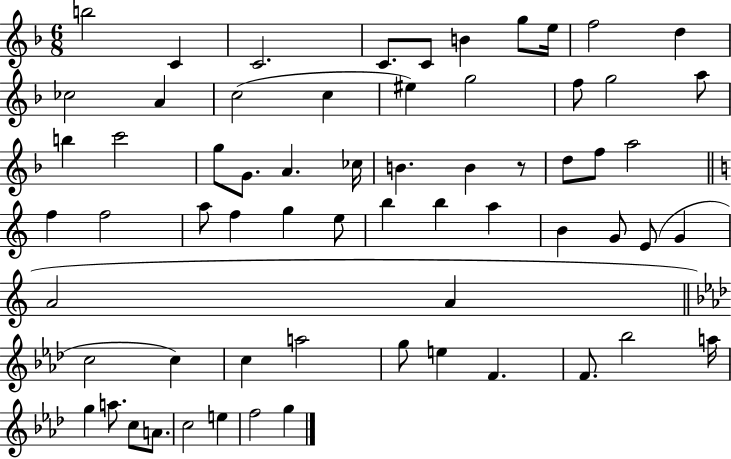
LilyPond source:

{
  \clef treble
  \numericTimeSignature
  \time 6/8
  \key f \major
  b''2 c'4 | c'2. | c'8. c'8 b'4 g''8 e''16 | f''2 d''4 | \break ces''2 a'4 | c''2( c''4 | eis''4) g''2 | f''8 g''2 a''8 | \break b''4 c'''2 | g''8 g'8. a'4. ces''16 | b'4. b'4 r8 | d''8 f''8 a''2 | \break \bar "||" \break \key c \major f''4 f''2 | a''8 f''4 g''4 e''8 | b''4 b''4 a''4 | b'4 g'8 e'8( g'4 | \break a'2 a'4 | \bar "||" \break \key aes \major c''2 c''4) | c''4 a''2 | g''8 e''4 f'4. | f'8. bes''2 a''16 | \break g''4 a''8. c''8 a'8. | c''2 e''4 | f''2 g''4 | \bar "|."
}